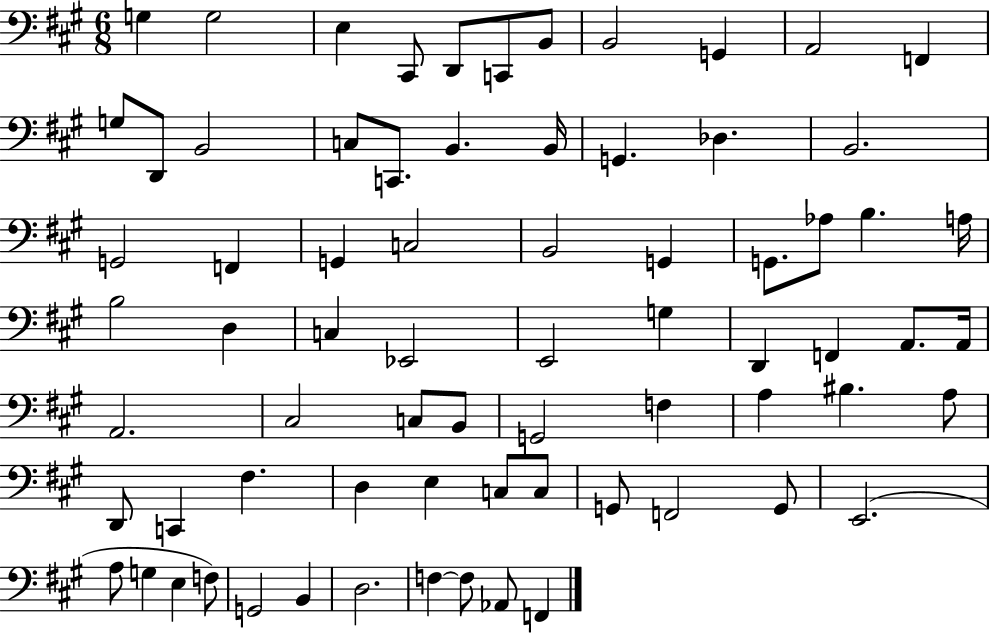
X:1
T:
M:6/8
L:1/8
K:A clef=bass
=G,2 =G,4 | E,2 C,, D,, =C,, B,, | B,,4 =G,,2 | A,,4 =F,,2 |
=G, D,, B,,4 | =C, =C,,3/2 B,,3 B,,/2 | =G,,3 _D,3 | B,,6 |
=G,,4 =F,,2 | =G,,2 =C,4 | B,,4 =G,,2 | =G,,3/2 _A, B,3 =A,/2 |
B,4 D,2 | =C,2 _E,,4 | E,,4 =G,2 | D,,2 =F,,2 A,,3/2 A,,/2 |
A,,6 | C,4 =C, B,, | =G,,4 =F,2 | A,2 ^B,3 A, |
D,, =C,,2 F,3 | D,2 E,2 =C, =C, | =G,, =F,,4 =G,, | (E,,6 |
A, =G,2 E,2 =F,) | =G,,4 B,,2 | D,6 | =F,2- =F, _A,, =F,,2 |]